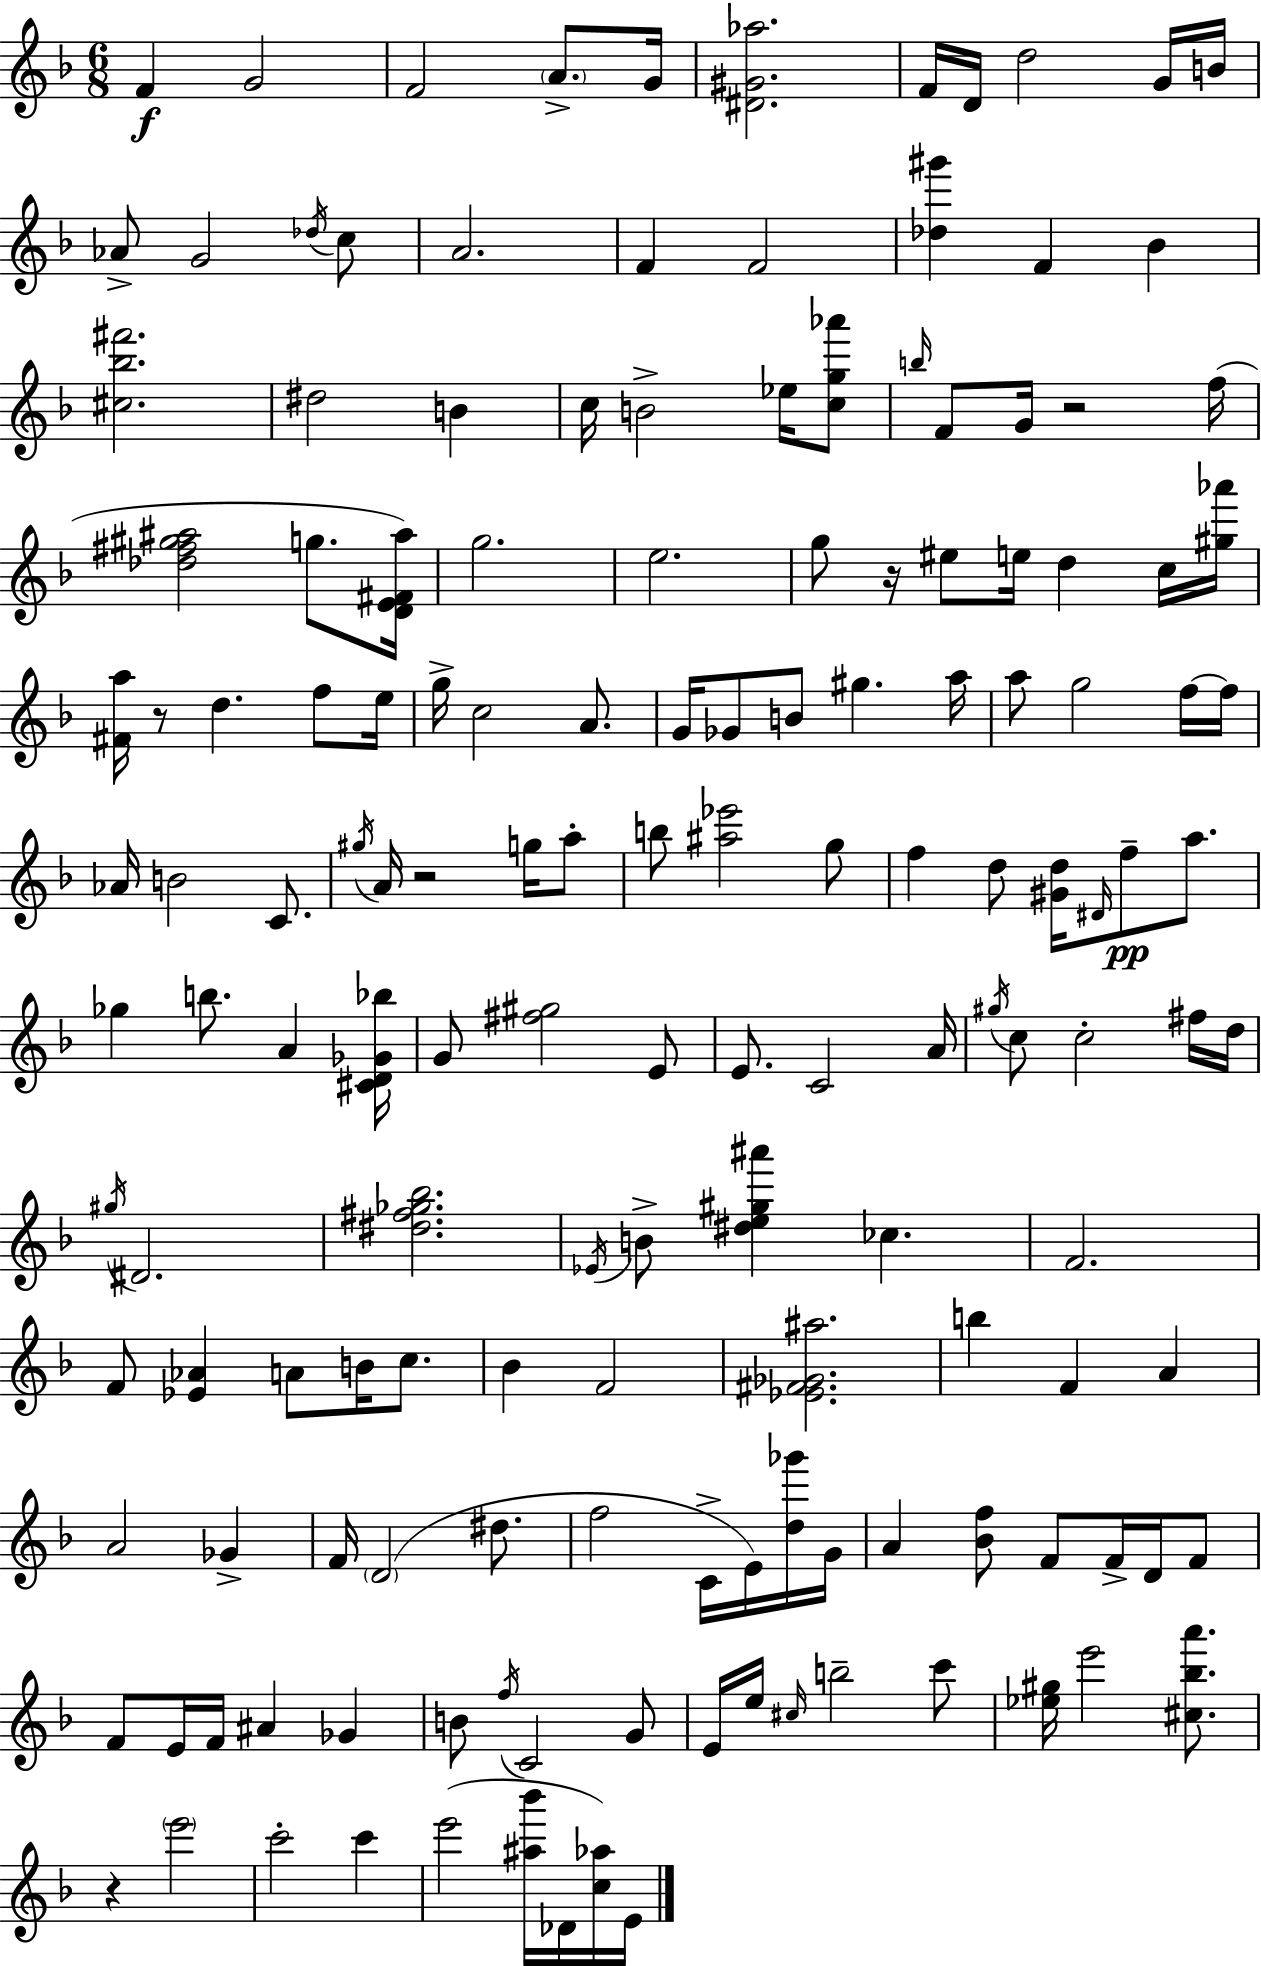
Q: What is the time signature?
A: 6/8